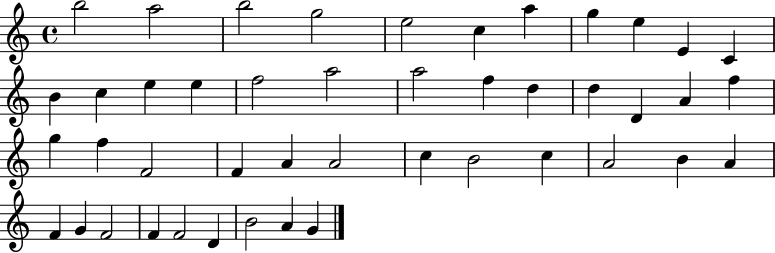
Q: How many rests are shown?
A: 0